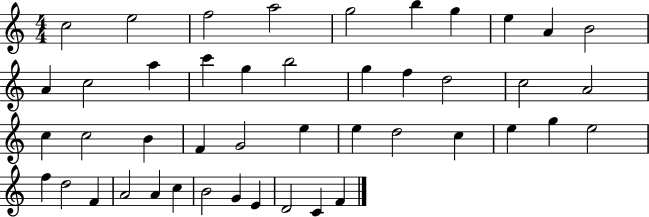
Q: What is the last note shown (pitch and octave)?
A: F4